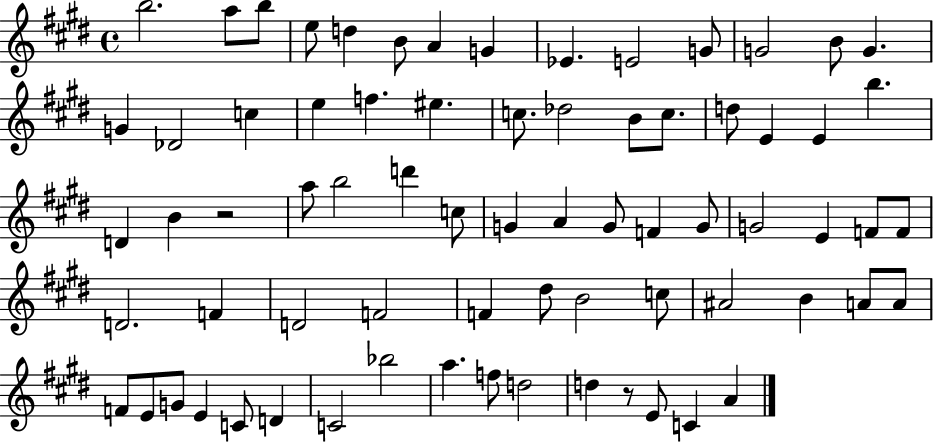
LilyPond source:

{
  \clef treble
  \time 4/4
  \defaultTimeSignature
  \key e \major
  b''2. a''8 b''8 | e''8 d''4 b'8 a'4 g'4 | ees'4. e'2 g'8 | g'2 b'8 g'4. | \break g'4 des'2 c''4 | e''4 f''4. eis''4. | c''8. des''2 b'8 c''8. | d''8 e'4 e'4 b''4. | \break d'4 b'4 r2 | a''8 b''2 d'''4 c''8 | g'4 a'4 g'8 f'4 g'8 | g'2 e'4 f'8 f'8 | \break d'2. f'4 | d'2 f'2 | f'4 dis''8 b'2 c''8 | ais'2 b'4 a'8 a'8 | \break f'8 e'8 g'8 e'4 c'8 d'4 | c'2 bes''2 | a''4. f''8 d''2 | d''4 r8 e'8 c'4 a'4 | \break \bar "|."
}